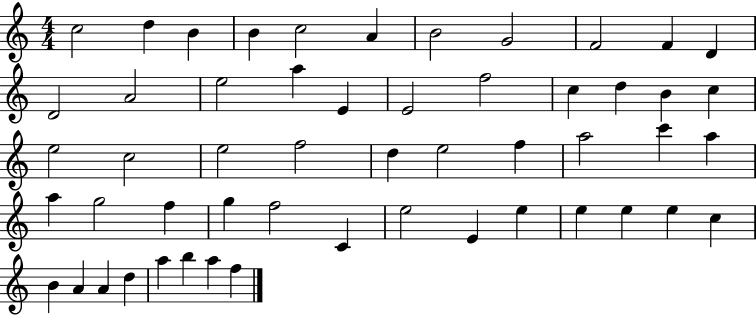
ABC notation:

X:1
T:
M:4/4
L:1/8
K:C
c4 d2 B2 | B2 c4 A2 | B4 G4 | F4 F2 D2 |
D4 A4 | e4 a2 E2 | E4 f4 | c2 d2 B2 c2 |
e4 c4 | e4 f4 | d2 e4 f2 | a4 c'2 a2 |
a2 g4 f2 | g2 f4 C2 | e4 E2 e2 | e2 e2 e2 c2 |
B2 A2 A2 d2 | a2 b2 a2 f2 |]